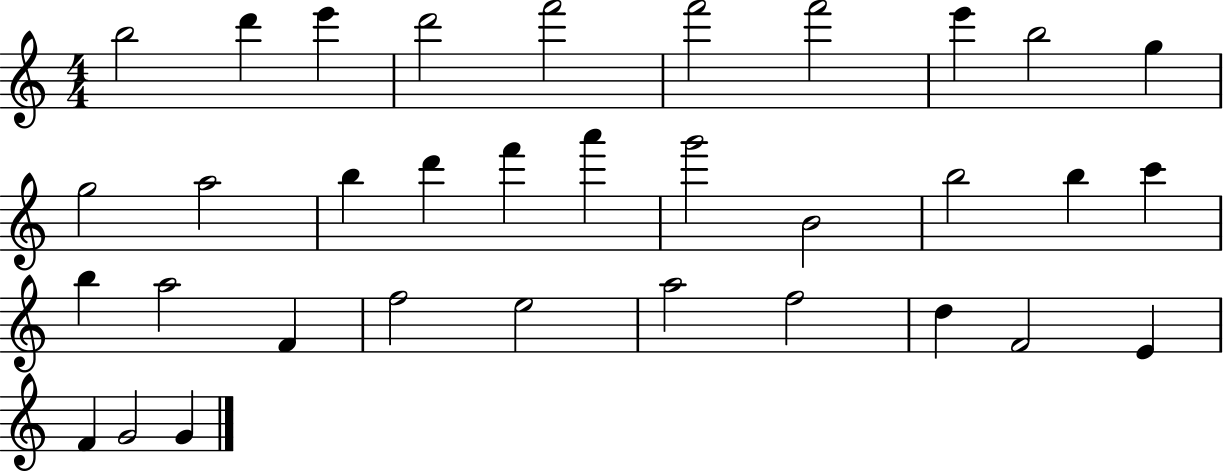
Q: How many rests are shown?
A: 0